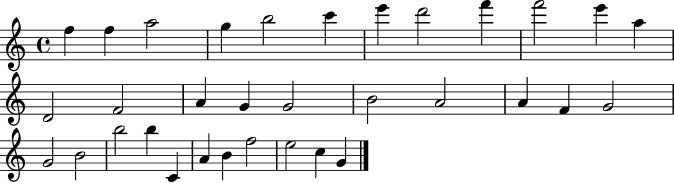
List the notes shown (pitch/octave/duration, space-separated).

F5/q F5/q A5/h G5/q B5/h C6/q E6/q D6/h F6/q F6/h E6/q A5/q D4/h F4/h A4/q G4/q G4/h B4/h A4/h A4/q F4/q G4/h G4/h B4/h B5/h B5/q C4/q A4/q B4/q F5/h E5/h C5/q G4/q